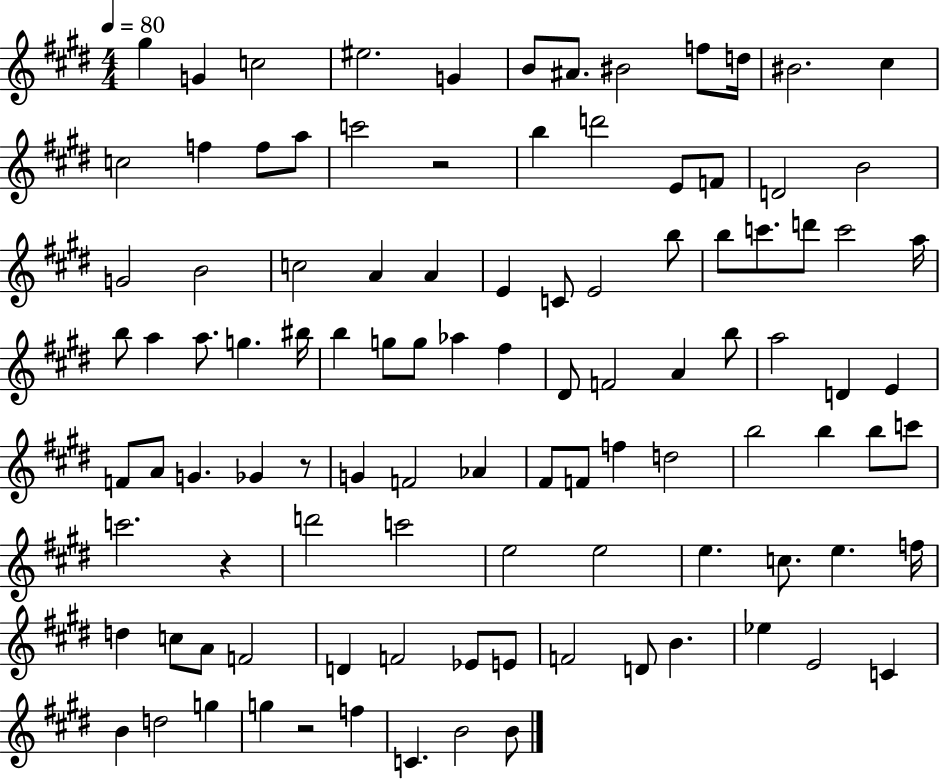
G#5/q G4/q C5/h E#5/h. G4/q B4/e A#4/e. B#4/h F5/e D5/s B#4/h. C#5/q C5/h F5/q F5/e A5/e C6/h R/h B5/q D6/h E4/e F4/e D4/h B4/h G4/h B4/h C5/h A4/q A4/q E4/q C4/e E4/h B5/e B5/e C6/e. D6/e C6/h A5/s B5/e A5/q A5/e. G5/q. B#5/s B5/q G5/e G5/e Ab5/q F#5/q D#4/e F4/h A4/q B5/e A5/h D4/q E4/q F4/e A4/e G4/q. Gb4/q R/e G4/q F4/h Ab4/q F#4/e F4/e F5/q D5/h B5/h B5/q B5/e C6/e C6/h. R/q D6/h C6/h E5/h E5/h E5/q. C5/e. E5/q. F5/s D5/q C5/e A4/e F4/h D4/q F4/h Eb4/e E4/e F4/h D4/e B4/q. Eb5/q E4/h C4/q B4/q D5/h G5/q G5/q R/h F5/q C4/q. B4/h B4/e